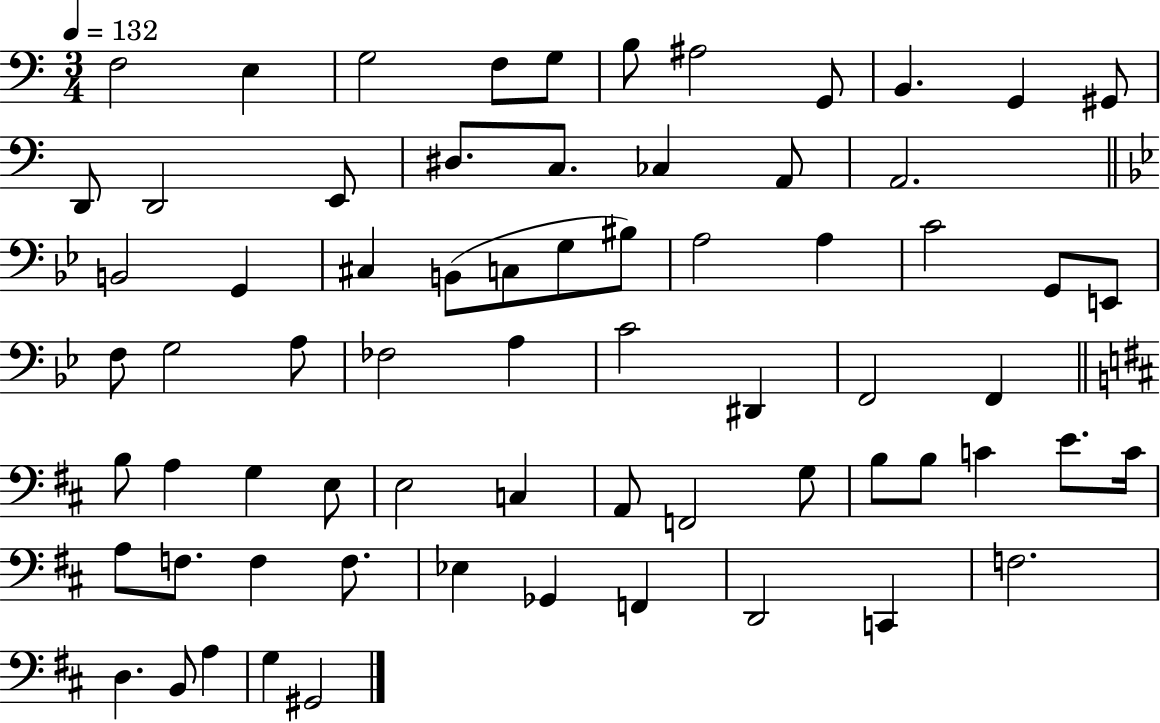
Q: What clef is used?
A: bass